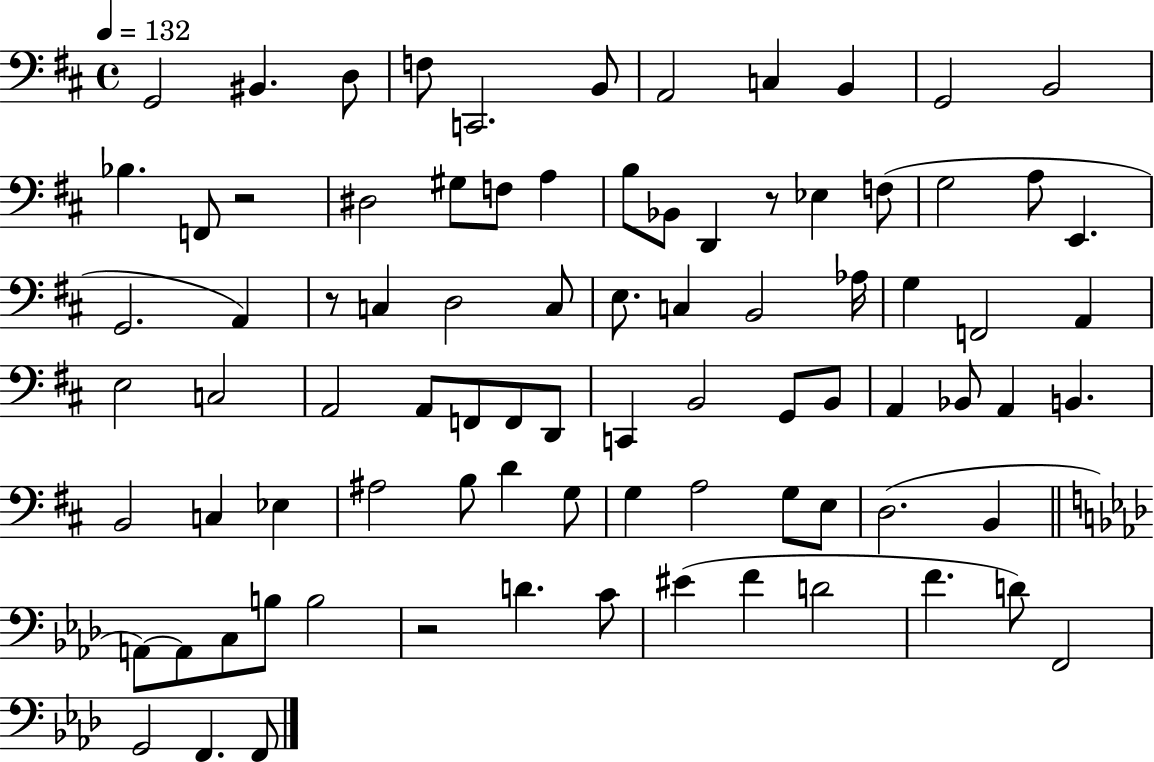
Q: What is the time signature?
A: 4/4